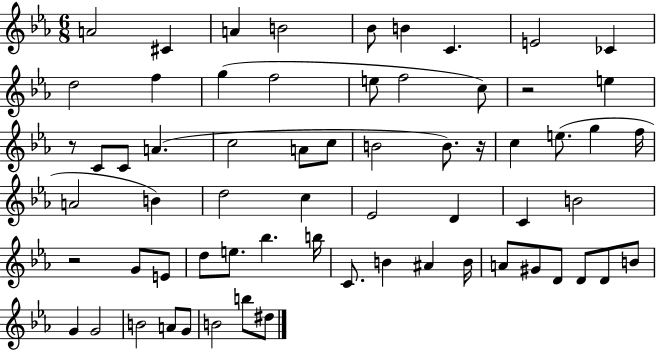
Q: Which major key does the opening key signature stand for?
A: Eb major